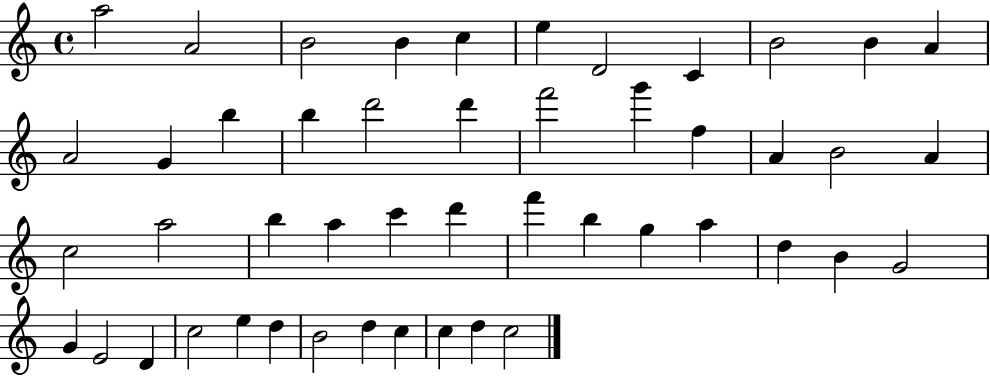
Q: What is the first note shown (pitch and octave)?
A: A5